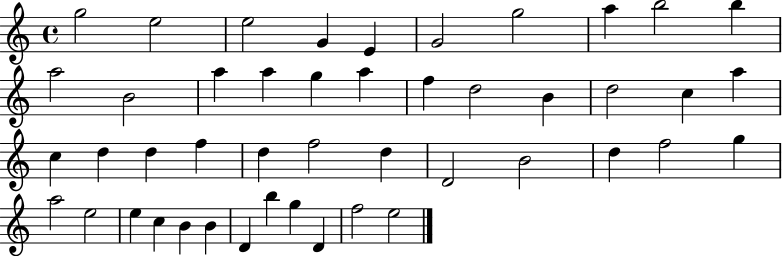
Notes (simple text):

G5/h E5/h E5/h G4/q E4/q G4/h G5/h A5/q B5/h B5/q A5/h B4/h A5/q A5/q G5/q A5/q F5/q D5/h B4/q D5/h C5/q A5/q C5/q D5/q D5/q F5/q D5/q F5/h D5/q D4/h B4/h D5/q F5/h G5/q A5/h E5/h E5/q C5/q B4/q B4/q D4/q B5/q G5/q D4/q F5/h E5/h